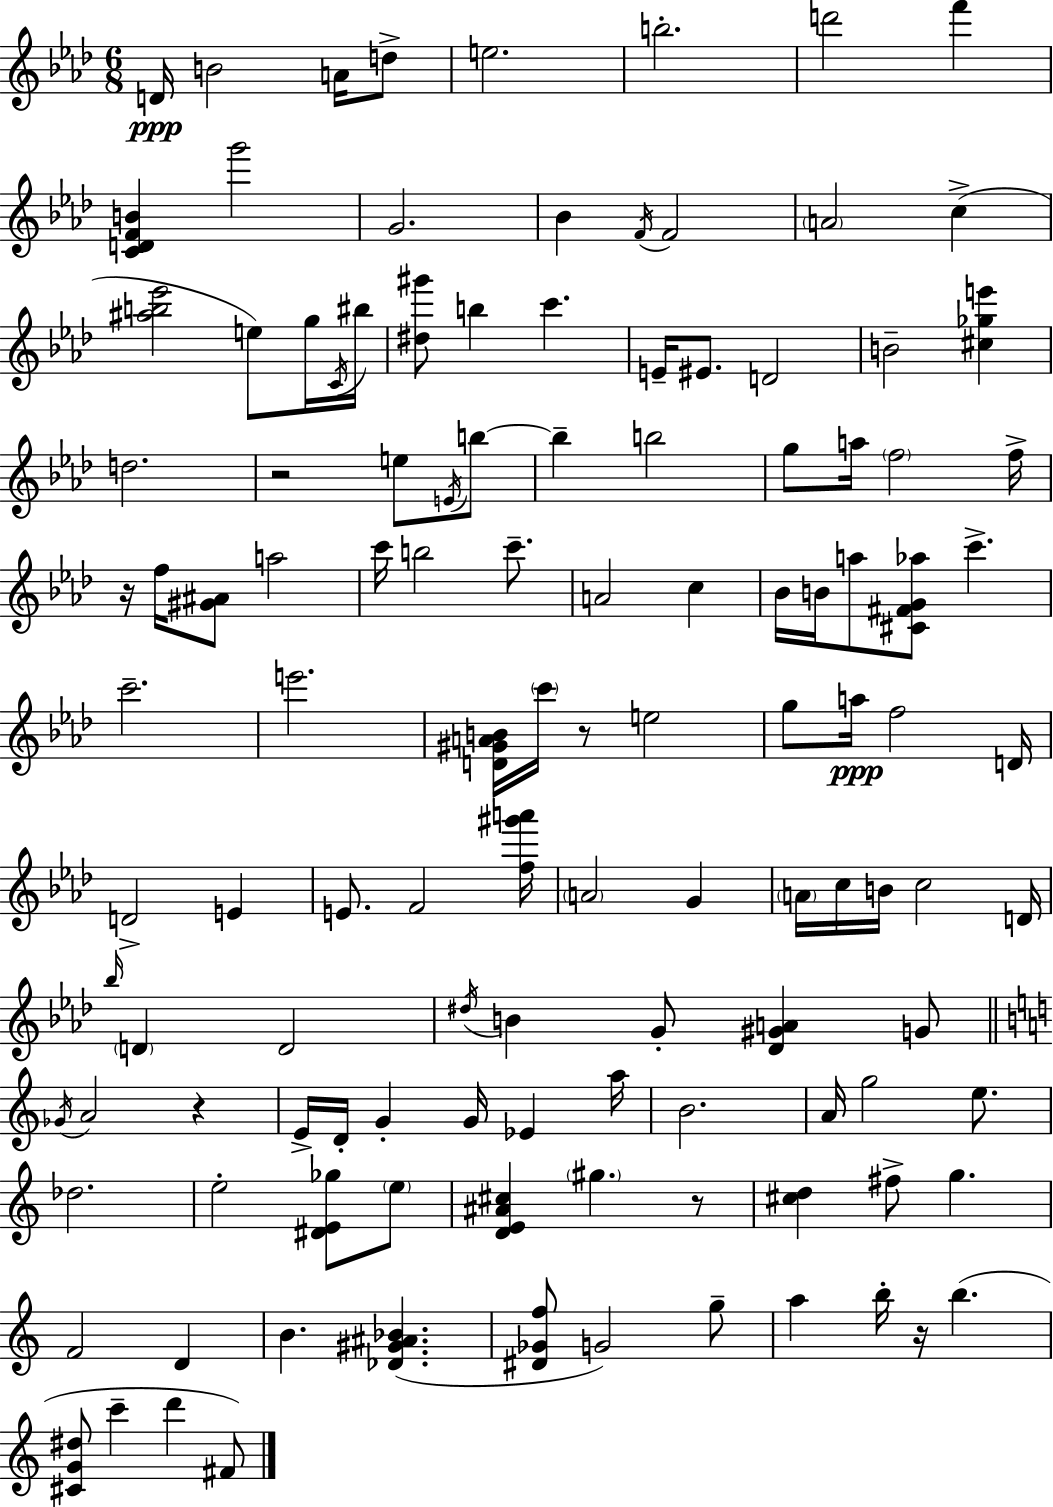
D4/s B4/h A4/s D5/e E5/h. B5/h. D6/h F6/q [C4,D4,F4,B4]/q G6/h G4/h. Bb4/q {F4/s} F4/h A4/h C5/q [A#5,B5,Eb6]/h E5/e G5/s {C4/s} B#5/s [D#5,G#6]/e B5/q C6/q. E4/s E#4/e. D4/h B4/h [C#5,Gb5,E6]/q D5/h. R/h E5/e {E4/s} B5/e B5/q B5/h G5/e A5/s F5/h F5/s R/s F5/s [G#4,A#4]/e A5/h C6/s B5/h C6/e. A4/h C5/q Bb4/s B4/s A5/e [C#4,F#4,G4,Ab5]/e C6/q. C6/h. E6/h. [D4,G#4,A4,B4]/s C6/s R/e E5/h G5/e A5/s F5/h D4/s D4/h E4/q E4/e. F4/h [F5,G#6,A6]/s A4/h G4/q A4/s C5/s B4/s C5/h D4/s {Bb5/s} D4/q D4/h {D#5/s} B4/q G4/e [Db4,G#4,A4]/q G4/e {Gb4/s} A4/h R/q E4/s D4/s G4/q G4/s Eb4/q A5/s B4/h. A4/s G5/h E5/e. Db5/h. E5/h [D#4,E4,Gb5]/e E5/e [D4,E4,A#4,C#5]/q G#5/q. R/e [C#5,D5]/q F#5/e G5/q. F4/h D4/q B4/q. [Db4,G#4,A#4,Bb4]/q. [D#4,Gb4,F5]/e G4/h G5/e A5/q B5/s R/s B5/q. [C#4,G4,D#5]/e C6/q D6/q F#4/e